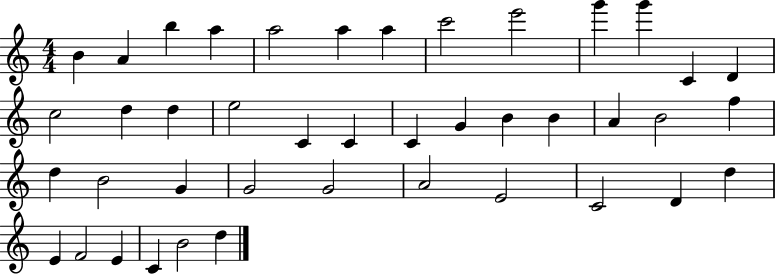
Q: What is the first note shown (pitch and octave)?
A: B4